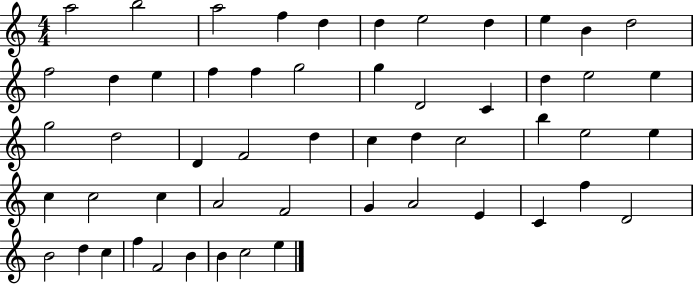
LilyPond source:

{
  \clef treble
  \numericTimeSignature
  \time 4/4
  \key c \major
  a''2 b''2 | a''2 f''4 d''4 | d''4 e''2 d''4 | e''4 b'4 d''2 | \break f''2 d''4 e''4 | f''4 f''4 g''2 | g''4 d'2 c'4 | d''4 e''2 e''4 | \break g''2 d''2 | d'4 f'2 d''4 | c''4 d''4 c''2 | b''4 e''2 e''4 | \break c''4 c''2 c''4 | a'2 f'2 | g'4 a'2 e'4 | c'4 f''4 d'2 | \break b'2 d''4 c''4 | f''4 f'2 b'4 | b'4 c''2 e''4 | \bar "|."
}